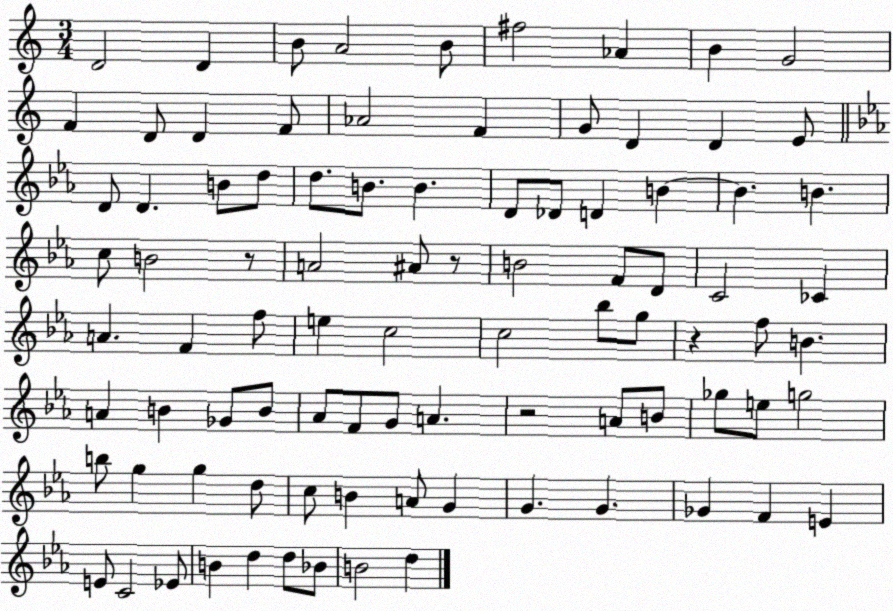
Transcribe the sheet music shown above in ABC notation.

X:1
T:
M:3/4
L:1/8
K:C
D4 D2 | B A4 B | ^f4 _A2 | B2 G4 |
F2 D D2 F | _A4 F2 | G D2 D2 E ||
K:Cm
D D3 =B d | d3/2 =B3/2 =B3 | D _D =D2 =B2- | =B3 =B3 |
c =B4 z | =A4 ^A z | =B4 F D | C4 _C2 |
=A3 F2 f | =e2 c4 | c4 b g | z2 f =B3 |
=A2 =B2 _G =B | A F G =A3 | z4 =A =B | _g =e =g4 |
=b g2 g2 d | c =B2 =A G2 | G3 G3 | _G2 F2 =E2 |
=E C4 _E | =B2 d2 d _B | =B4 d2 |]